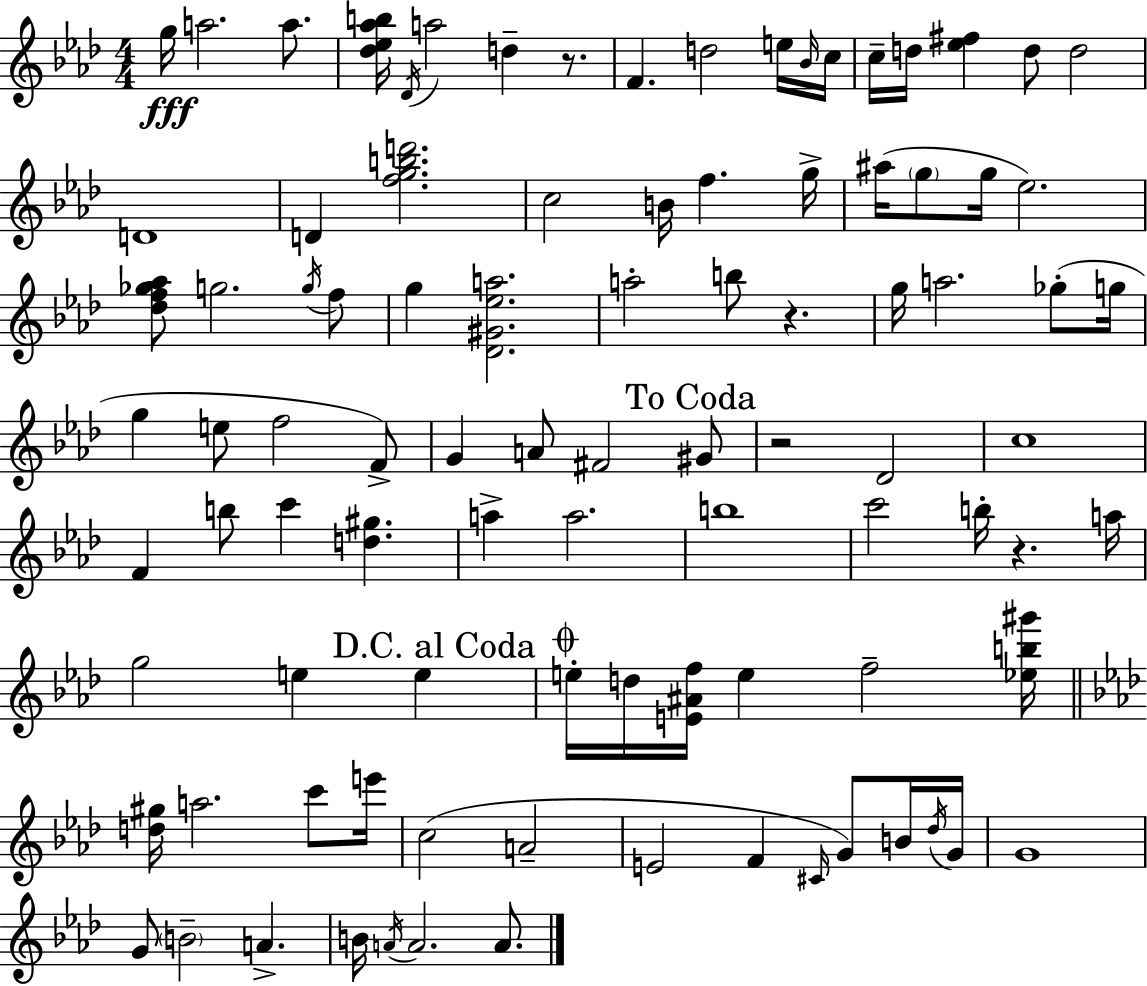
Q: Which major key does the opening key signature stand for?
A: Ab major